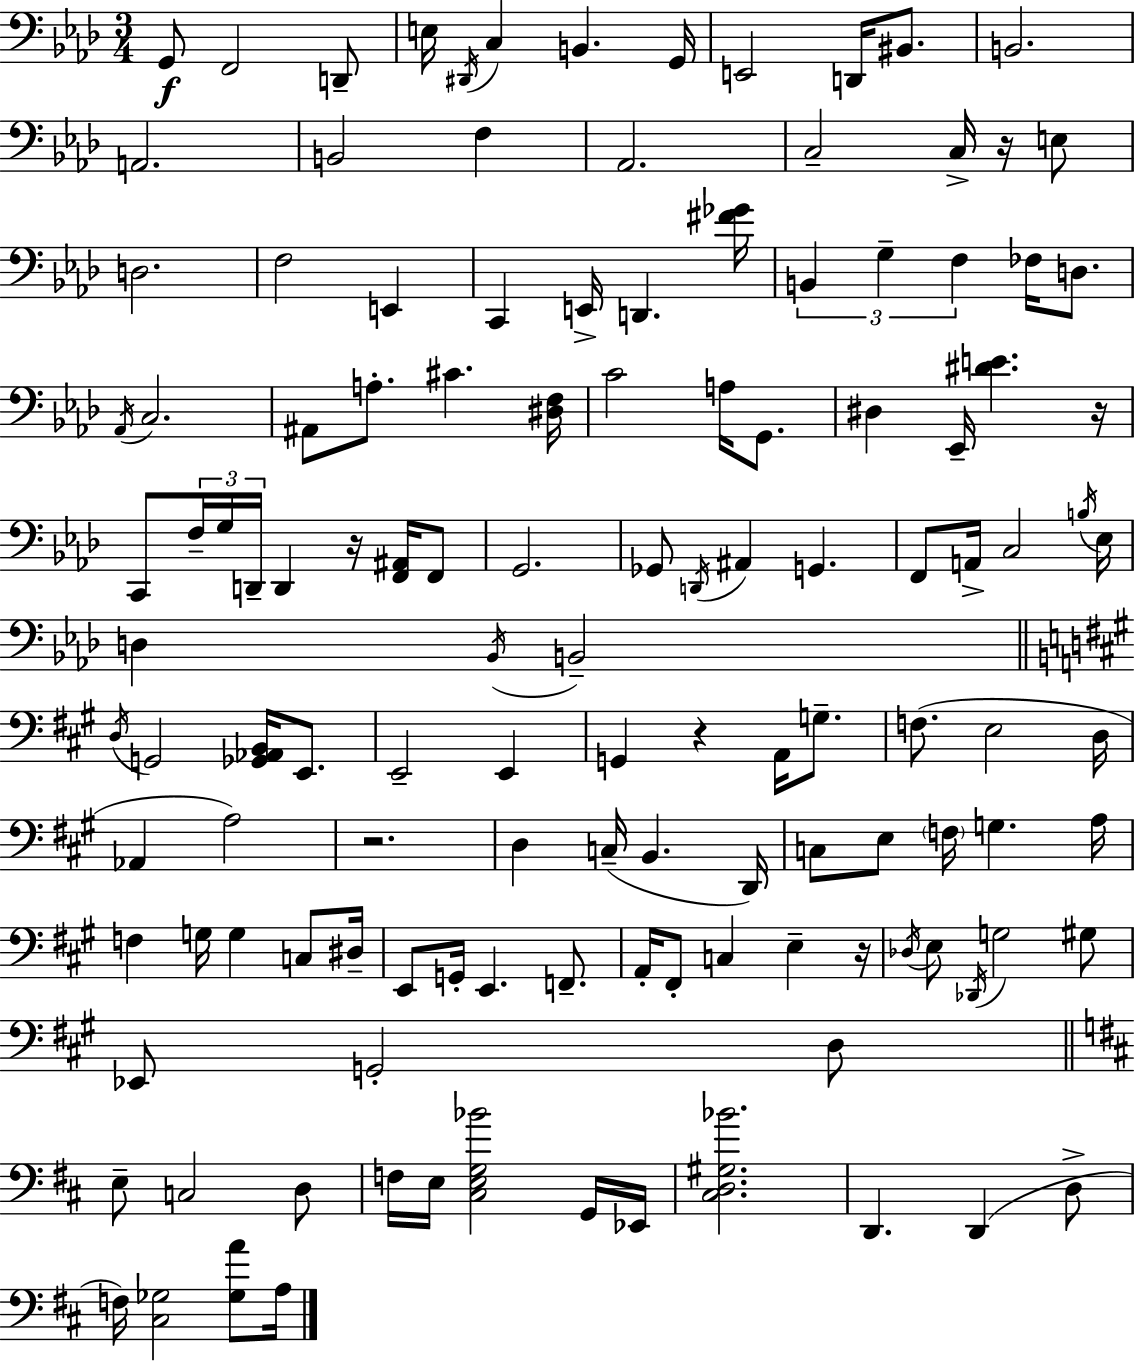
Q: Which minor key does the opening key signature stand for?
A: F minor